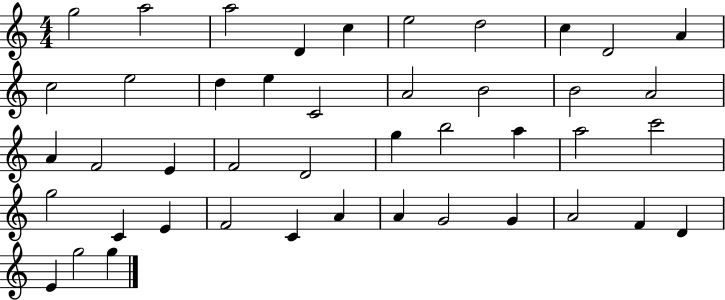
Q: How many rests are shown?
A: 0